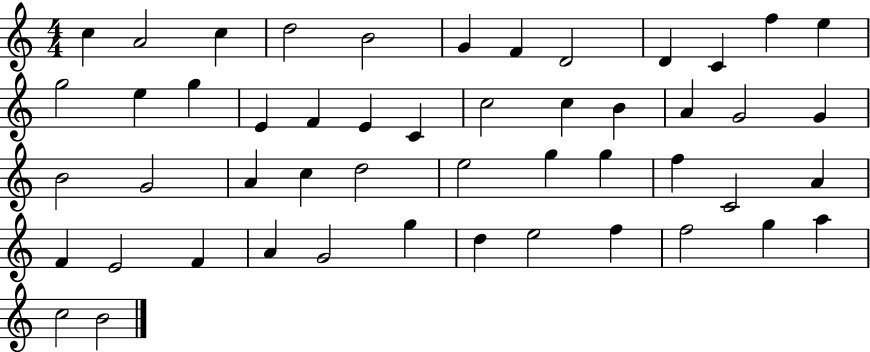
C5/q A4/h C5/q D5/h B4/h G4/q F4/q D4/h D4/q C4/q F5/q E5/q G5/h E5/q G5/q E4/q F4/q E4/q C4/q C5/h C5/q B4/q A4/q G4/h G4/q B4/h G4/h A4/q C5/q D5/h E5/h G5/q G5/q F5/q C4/h A4/q F4/q E4/h F4/q A4/q G4/h G5/q D5/q E5/h F5/q F5/h G5/q A5/q C5/h B4/h